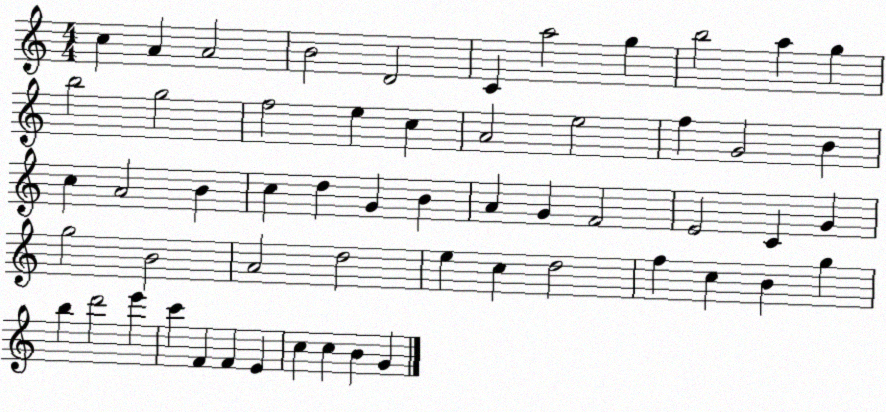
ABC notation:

X:1
T:
M:4/4
L:1/8
K:C
c2 A2 A4 | B4 D4 | C2 a4 g2 | b4 a2 g2 |
b4 g4 | f4 e2 c2 | A4 e4 | f2 G4 B2 |
c2 A4 B2 | c2 d2 G2 B2 | A2 G2 F4 | E4 C2 G2 |
g4 B4 | A4 d4 | e2 c2 d4 | f2 c2 B2 g2 |
b2 d'4 e'2 | c'2 F2 F2 E2 | c2 c2 B2 G2 |]